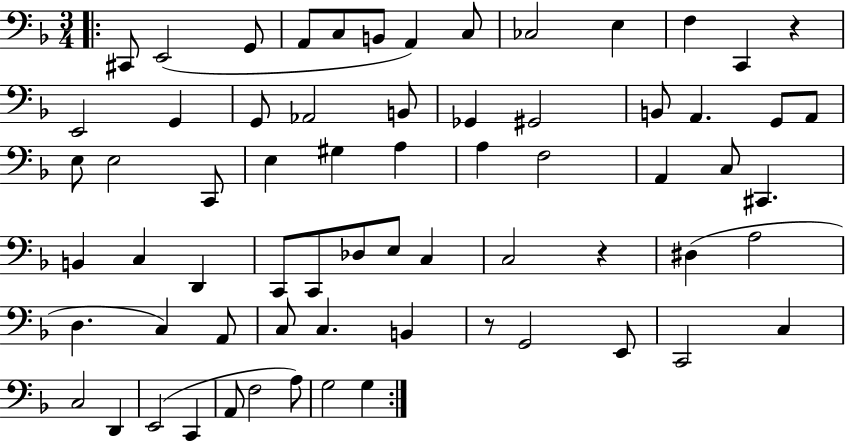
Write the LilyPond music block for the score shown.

{
  \clef bass
  \numericTimeSignature
  \time 3/4
  \key f \major
  \repeat volta 2 { \bar ".|:" cis,8 e,2( g,8 | a,8 c8 b,8 a,4) c8 | ces2 e4 | f4 c,4 r4 | \break e,2 g,4 | g,8 aes,2 b,8 | ges,4 gis,2 | b,8 a,4. g,8 a,8 | \break e8 e2 c,8 | e4 gis4 a4 | a4 f2 | a,4 c8 cis,4. | \break b,4 c4 d,4 | c,8 c,8 des8 e8 c4 | c2 r4 | dis4( a2 | \break d4. c4) a,8 | c8 c4. b,4 | r8 g,2 e,8 | c,2 c4 | \break c2 d,4 | e,2( c,4 | a,8 f2 a8) | g2 g4 | \break }
}